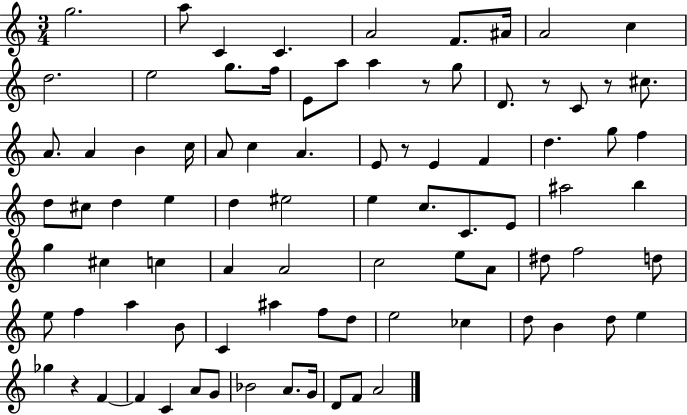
G5/h. A5/e C4/q C4/q. A4/h F4/e. A#4/s A4/h C5/q D5/h. E5/h G5/e. F5/s E4/e A5/e A5/q R/e G5/e D4/e. R/e C4/e R/e C#5/e. A4/e. A4/q B4/q C5/s A4/e C5/q A4/q. E4/e R/e E4/q F4/q D5/q. G5/e F5/q D5/e C#5/e D5/q E5/q D5/q E#5/h E5/q C5/e. C4/e. E4/e A#5/h B5/q G5/q C#5/q C5/q A4/q A4/h C5/h E5/e A4/e D#5/e F5/h D5/e E5/e F5/q A5/q B4/e C4/q A#5/q F5/e D5/e E5/h Cb5/q D5/e B4/q D5/e E5/q Gb5/q R/q F4/q F4/q C4/q A4/e G4/e Bb4/h A4/e. G4/s D4/e F4/e A4/h